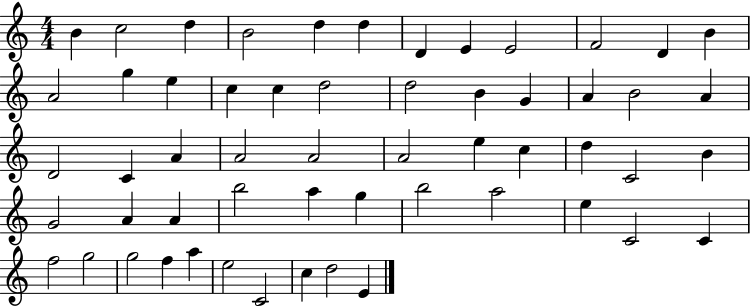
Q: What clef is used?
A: treble